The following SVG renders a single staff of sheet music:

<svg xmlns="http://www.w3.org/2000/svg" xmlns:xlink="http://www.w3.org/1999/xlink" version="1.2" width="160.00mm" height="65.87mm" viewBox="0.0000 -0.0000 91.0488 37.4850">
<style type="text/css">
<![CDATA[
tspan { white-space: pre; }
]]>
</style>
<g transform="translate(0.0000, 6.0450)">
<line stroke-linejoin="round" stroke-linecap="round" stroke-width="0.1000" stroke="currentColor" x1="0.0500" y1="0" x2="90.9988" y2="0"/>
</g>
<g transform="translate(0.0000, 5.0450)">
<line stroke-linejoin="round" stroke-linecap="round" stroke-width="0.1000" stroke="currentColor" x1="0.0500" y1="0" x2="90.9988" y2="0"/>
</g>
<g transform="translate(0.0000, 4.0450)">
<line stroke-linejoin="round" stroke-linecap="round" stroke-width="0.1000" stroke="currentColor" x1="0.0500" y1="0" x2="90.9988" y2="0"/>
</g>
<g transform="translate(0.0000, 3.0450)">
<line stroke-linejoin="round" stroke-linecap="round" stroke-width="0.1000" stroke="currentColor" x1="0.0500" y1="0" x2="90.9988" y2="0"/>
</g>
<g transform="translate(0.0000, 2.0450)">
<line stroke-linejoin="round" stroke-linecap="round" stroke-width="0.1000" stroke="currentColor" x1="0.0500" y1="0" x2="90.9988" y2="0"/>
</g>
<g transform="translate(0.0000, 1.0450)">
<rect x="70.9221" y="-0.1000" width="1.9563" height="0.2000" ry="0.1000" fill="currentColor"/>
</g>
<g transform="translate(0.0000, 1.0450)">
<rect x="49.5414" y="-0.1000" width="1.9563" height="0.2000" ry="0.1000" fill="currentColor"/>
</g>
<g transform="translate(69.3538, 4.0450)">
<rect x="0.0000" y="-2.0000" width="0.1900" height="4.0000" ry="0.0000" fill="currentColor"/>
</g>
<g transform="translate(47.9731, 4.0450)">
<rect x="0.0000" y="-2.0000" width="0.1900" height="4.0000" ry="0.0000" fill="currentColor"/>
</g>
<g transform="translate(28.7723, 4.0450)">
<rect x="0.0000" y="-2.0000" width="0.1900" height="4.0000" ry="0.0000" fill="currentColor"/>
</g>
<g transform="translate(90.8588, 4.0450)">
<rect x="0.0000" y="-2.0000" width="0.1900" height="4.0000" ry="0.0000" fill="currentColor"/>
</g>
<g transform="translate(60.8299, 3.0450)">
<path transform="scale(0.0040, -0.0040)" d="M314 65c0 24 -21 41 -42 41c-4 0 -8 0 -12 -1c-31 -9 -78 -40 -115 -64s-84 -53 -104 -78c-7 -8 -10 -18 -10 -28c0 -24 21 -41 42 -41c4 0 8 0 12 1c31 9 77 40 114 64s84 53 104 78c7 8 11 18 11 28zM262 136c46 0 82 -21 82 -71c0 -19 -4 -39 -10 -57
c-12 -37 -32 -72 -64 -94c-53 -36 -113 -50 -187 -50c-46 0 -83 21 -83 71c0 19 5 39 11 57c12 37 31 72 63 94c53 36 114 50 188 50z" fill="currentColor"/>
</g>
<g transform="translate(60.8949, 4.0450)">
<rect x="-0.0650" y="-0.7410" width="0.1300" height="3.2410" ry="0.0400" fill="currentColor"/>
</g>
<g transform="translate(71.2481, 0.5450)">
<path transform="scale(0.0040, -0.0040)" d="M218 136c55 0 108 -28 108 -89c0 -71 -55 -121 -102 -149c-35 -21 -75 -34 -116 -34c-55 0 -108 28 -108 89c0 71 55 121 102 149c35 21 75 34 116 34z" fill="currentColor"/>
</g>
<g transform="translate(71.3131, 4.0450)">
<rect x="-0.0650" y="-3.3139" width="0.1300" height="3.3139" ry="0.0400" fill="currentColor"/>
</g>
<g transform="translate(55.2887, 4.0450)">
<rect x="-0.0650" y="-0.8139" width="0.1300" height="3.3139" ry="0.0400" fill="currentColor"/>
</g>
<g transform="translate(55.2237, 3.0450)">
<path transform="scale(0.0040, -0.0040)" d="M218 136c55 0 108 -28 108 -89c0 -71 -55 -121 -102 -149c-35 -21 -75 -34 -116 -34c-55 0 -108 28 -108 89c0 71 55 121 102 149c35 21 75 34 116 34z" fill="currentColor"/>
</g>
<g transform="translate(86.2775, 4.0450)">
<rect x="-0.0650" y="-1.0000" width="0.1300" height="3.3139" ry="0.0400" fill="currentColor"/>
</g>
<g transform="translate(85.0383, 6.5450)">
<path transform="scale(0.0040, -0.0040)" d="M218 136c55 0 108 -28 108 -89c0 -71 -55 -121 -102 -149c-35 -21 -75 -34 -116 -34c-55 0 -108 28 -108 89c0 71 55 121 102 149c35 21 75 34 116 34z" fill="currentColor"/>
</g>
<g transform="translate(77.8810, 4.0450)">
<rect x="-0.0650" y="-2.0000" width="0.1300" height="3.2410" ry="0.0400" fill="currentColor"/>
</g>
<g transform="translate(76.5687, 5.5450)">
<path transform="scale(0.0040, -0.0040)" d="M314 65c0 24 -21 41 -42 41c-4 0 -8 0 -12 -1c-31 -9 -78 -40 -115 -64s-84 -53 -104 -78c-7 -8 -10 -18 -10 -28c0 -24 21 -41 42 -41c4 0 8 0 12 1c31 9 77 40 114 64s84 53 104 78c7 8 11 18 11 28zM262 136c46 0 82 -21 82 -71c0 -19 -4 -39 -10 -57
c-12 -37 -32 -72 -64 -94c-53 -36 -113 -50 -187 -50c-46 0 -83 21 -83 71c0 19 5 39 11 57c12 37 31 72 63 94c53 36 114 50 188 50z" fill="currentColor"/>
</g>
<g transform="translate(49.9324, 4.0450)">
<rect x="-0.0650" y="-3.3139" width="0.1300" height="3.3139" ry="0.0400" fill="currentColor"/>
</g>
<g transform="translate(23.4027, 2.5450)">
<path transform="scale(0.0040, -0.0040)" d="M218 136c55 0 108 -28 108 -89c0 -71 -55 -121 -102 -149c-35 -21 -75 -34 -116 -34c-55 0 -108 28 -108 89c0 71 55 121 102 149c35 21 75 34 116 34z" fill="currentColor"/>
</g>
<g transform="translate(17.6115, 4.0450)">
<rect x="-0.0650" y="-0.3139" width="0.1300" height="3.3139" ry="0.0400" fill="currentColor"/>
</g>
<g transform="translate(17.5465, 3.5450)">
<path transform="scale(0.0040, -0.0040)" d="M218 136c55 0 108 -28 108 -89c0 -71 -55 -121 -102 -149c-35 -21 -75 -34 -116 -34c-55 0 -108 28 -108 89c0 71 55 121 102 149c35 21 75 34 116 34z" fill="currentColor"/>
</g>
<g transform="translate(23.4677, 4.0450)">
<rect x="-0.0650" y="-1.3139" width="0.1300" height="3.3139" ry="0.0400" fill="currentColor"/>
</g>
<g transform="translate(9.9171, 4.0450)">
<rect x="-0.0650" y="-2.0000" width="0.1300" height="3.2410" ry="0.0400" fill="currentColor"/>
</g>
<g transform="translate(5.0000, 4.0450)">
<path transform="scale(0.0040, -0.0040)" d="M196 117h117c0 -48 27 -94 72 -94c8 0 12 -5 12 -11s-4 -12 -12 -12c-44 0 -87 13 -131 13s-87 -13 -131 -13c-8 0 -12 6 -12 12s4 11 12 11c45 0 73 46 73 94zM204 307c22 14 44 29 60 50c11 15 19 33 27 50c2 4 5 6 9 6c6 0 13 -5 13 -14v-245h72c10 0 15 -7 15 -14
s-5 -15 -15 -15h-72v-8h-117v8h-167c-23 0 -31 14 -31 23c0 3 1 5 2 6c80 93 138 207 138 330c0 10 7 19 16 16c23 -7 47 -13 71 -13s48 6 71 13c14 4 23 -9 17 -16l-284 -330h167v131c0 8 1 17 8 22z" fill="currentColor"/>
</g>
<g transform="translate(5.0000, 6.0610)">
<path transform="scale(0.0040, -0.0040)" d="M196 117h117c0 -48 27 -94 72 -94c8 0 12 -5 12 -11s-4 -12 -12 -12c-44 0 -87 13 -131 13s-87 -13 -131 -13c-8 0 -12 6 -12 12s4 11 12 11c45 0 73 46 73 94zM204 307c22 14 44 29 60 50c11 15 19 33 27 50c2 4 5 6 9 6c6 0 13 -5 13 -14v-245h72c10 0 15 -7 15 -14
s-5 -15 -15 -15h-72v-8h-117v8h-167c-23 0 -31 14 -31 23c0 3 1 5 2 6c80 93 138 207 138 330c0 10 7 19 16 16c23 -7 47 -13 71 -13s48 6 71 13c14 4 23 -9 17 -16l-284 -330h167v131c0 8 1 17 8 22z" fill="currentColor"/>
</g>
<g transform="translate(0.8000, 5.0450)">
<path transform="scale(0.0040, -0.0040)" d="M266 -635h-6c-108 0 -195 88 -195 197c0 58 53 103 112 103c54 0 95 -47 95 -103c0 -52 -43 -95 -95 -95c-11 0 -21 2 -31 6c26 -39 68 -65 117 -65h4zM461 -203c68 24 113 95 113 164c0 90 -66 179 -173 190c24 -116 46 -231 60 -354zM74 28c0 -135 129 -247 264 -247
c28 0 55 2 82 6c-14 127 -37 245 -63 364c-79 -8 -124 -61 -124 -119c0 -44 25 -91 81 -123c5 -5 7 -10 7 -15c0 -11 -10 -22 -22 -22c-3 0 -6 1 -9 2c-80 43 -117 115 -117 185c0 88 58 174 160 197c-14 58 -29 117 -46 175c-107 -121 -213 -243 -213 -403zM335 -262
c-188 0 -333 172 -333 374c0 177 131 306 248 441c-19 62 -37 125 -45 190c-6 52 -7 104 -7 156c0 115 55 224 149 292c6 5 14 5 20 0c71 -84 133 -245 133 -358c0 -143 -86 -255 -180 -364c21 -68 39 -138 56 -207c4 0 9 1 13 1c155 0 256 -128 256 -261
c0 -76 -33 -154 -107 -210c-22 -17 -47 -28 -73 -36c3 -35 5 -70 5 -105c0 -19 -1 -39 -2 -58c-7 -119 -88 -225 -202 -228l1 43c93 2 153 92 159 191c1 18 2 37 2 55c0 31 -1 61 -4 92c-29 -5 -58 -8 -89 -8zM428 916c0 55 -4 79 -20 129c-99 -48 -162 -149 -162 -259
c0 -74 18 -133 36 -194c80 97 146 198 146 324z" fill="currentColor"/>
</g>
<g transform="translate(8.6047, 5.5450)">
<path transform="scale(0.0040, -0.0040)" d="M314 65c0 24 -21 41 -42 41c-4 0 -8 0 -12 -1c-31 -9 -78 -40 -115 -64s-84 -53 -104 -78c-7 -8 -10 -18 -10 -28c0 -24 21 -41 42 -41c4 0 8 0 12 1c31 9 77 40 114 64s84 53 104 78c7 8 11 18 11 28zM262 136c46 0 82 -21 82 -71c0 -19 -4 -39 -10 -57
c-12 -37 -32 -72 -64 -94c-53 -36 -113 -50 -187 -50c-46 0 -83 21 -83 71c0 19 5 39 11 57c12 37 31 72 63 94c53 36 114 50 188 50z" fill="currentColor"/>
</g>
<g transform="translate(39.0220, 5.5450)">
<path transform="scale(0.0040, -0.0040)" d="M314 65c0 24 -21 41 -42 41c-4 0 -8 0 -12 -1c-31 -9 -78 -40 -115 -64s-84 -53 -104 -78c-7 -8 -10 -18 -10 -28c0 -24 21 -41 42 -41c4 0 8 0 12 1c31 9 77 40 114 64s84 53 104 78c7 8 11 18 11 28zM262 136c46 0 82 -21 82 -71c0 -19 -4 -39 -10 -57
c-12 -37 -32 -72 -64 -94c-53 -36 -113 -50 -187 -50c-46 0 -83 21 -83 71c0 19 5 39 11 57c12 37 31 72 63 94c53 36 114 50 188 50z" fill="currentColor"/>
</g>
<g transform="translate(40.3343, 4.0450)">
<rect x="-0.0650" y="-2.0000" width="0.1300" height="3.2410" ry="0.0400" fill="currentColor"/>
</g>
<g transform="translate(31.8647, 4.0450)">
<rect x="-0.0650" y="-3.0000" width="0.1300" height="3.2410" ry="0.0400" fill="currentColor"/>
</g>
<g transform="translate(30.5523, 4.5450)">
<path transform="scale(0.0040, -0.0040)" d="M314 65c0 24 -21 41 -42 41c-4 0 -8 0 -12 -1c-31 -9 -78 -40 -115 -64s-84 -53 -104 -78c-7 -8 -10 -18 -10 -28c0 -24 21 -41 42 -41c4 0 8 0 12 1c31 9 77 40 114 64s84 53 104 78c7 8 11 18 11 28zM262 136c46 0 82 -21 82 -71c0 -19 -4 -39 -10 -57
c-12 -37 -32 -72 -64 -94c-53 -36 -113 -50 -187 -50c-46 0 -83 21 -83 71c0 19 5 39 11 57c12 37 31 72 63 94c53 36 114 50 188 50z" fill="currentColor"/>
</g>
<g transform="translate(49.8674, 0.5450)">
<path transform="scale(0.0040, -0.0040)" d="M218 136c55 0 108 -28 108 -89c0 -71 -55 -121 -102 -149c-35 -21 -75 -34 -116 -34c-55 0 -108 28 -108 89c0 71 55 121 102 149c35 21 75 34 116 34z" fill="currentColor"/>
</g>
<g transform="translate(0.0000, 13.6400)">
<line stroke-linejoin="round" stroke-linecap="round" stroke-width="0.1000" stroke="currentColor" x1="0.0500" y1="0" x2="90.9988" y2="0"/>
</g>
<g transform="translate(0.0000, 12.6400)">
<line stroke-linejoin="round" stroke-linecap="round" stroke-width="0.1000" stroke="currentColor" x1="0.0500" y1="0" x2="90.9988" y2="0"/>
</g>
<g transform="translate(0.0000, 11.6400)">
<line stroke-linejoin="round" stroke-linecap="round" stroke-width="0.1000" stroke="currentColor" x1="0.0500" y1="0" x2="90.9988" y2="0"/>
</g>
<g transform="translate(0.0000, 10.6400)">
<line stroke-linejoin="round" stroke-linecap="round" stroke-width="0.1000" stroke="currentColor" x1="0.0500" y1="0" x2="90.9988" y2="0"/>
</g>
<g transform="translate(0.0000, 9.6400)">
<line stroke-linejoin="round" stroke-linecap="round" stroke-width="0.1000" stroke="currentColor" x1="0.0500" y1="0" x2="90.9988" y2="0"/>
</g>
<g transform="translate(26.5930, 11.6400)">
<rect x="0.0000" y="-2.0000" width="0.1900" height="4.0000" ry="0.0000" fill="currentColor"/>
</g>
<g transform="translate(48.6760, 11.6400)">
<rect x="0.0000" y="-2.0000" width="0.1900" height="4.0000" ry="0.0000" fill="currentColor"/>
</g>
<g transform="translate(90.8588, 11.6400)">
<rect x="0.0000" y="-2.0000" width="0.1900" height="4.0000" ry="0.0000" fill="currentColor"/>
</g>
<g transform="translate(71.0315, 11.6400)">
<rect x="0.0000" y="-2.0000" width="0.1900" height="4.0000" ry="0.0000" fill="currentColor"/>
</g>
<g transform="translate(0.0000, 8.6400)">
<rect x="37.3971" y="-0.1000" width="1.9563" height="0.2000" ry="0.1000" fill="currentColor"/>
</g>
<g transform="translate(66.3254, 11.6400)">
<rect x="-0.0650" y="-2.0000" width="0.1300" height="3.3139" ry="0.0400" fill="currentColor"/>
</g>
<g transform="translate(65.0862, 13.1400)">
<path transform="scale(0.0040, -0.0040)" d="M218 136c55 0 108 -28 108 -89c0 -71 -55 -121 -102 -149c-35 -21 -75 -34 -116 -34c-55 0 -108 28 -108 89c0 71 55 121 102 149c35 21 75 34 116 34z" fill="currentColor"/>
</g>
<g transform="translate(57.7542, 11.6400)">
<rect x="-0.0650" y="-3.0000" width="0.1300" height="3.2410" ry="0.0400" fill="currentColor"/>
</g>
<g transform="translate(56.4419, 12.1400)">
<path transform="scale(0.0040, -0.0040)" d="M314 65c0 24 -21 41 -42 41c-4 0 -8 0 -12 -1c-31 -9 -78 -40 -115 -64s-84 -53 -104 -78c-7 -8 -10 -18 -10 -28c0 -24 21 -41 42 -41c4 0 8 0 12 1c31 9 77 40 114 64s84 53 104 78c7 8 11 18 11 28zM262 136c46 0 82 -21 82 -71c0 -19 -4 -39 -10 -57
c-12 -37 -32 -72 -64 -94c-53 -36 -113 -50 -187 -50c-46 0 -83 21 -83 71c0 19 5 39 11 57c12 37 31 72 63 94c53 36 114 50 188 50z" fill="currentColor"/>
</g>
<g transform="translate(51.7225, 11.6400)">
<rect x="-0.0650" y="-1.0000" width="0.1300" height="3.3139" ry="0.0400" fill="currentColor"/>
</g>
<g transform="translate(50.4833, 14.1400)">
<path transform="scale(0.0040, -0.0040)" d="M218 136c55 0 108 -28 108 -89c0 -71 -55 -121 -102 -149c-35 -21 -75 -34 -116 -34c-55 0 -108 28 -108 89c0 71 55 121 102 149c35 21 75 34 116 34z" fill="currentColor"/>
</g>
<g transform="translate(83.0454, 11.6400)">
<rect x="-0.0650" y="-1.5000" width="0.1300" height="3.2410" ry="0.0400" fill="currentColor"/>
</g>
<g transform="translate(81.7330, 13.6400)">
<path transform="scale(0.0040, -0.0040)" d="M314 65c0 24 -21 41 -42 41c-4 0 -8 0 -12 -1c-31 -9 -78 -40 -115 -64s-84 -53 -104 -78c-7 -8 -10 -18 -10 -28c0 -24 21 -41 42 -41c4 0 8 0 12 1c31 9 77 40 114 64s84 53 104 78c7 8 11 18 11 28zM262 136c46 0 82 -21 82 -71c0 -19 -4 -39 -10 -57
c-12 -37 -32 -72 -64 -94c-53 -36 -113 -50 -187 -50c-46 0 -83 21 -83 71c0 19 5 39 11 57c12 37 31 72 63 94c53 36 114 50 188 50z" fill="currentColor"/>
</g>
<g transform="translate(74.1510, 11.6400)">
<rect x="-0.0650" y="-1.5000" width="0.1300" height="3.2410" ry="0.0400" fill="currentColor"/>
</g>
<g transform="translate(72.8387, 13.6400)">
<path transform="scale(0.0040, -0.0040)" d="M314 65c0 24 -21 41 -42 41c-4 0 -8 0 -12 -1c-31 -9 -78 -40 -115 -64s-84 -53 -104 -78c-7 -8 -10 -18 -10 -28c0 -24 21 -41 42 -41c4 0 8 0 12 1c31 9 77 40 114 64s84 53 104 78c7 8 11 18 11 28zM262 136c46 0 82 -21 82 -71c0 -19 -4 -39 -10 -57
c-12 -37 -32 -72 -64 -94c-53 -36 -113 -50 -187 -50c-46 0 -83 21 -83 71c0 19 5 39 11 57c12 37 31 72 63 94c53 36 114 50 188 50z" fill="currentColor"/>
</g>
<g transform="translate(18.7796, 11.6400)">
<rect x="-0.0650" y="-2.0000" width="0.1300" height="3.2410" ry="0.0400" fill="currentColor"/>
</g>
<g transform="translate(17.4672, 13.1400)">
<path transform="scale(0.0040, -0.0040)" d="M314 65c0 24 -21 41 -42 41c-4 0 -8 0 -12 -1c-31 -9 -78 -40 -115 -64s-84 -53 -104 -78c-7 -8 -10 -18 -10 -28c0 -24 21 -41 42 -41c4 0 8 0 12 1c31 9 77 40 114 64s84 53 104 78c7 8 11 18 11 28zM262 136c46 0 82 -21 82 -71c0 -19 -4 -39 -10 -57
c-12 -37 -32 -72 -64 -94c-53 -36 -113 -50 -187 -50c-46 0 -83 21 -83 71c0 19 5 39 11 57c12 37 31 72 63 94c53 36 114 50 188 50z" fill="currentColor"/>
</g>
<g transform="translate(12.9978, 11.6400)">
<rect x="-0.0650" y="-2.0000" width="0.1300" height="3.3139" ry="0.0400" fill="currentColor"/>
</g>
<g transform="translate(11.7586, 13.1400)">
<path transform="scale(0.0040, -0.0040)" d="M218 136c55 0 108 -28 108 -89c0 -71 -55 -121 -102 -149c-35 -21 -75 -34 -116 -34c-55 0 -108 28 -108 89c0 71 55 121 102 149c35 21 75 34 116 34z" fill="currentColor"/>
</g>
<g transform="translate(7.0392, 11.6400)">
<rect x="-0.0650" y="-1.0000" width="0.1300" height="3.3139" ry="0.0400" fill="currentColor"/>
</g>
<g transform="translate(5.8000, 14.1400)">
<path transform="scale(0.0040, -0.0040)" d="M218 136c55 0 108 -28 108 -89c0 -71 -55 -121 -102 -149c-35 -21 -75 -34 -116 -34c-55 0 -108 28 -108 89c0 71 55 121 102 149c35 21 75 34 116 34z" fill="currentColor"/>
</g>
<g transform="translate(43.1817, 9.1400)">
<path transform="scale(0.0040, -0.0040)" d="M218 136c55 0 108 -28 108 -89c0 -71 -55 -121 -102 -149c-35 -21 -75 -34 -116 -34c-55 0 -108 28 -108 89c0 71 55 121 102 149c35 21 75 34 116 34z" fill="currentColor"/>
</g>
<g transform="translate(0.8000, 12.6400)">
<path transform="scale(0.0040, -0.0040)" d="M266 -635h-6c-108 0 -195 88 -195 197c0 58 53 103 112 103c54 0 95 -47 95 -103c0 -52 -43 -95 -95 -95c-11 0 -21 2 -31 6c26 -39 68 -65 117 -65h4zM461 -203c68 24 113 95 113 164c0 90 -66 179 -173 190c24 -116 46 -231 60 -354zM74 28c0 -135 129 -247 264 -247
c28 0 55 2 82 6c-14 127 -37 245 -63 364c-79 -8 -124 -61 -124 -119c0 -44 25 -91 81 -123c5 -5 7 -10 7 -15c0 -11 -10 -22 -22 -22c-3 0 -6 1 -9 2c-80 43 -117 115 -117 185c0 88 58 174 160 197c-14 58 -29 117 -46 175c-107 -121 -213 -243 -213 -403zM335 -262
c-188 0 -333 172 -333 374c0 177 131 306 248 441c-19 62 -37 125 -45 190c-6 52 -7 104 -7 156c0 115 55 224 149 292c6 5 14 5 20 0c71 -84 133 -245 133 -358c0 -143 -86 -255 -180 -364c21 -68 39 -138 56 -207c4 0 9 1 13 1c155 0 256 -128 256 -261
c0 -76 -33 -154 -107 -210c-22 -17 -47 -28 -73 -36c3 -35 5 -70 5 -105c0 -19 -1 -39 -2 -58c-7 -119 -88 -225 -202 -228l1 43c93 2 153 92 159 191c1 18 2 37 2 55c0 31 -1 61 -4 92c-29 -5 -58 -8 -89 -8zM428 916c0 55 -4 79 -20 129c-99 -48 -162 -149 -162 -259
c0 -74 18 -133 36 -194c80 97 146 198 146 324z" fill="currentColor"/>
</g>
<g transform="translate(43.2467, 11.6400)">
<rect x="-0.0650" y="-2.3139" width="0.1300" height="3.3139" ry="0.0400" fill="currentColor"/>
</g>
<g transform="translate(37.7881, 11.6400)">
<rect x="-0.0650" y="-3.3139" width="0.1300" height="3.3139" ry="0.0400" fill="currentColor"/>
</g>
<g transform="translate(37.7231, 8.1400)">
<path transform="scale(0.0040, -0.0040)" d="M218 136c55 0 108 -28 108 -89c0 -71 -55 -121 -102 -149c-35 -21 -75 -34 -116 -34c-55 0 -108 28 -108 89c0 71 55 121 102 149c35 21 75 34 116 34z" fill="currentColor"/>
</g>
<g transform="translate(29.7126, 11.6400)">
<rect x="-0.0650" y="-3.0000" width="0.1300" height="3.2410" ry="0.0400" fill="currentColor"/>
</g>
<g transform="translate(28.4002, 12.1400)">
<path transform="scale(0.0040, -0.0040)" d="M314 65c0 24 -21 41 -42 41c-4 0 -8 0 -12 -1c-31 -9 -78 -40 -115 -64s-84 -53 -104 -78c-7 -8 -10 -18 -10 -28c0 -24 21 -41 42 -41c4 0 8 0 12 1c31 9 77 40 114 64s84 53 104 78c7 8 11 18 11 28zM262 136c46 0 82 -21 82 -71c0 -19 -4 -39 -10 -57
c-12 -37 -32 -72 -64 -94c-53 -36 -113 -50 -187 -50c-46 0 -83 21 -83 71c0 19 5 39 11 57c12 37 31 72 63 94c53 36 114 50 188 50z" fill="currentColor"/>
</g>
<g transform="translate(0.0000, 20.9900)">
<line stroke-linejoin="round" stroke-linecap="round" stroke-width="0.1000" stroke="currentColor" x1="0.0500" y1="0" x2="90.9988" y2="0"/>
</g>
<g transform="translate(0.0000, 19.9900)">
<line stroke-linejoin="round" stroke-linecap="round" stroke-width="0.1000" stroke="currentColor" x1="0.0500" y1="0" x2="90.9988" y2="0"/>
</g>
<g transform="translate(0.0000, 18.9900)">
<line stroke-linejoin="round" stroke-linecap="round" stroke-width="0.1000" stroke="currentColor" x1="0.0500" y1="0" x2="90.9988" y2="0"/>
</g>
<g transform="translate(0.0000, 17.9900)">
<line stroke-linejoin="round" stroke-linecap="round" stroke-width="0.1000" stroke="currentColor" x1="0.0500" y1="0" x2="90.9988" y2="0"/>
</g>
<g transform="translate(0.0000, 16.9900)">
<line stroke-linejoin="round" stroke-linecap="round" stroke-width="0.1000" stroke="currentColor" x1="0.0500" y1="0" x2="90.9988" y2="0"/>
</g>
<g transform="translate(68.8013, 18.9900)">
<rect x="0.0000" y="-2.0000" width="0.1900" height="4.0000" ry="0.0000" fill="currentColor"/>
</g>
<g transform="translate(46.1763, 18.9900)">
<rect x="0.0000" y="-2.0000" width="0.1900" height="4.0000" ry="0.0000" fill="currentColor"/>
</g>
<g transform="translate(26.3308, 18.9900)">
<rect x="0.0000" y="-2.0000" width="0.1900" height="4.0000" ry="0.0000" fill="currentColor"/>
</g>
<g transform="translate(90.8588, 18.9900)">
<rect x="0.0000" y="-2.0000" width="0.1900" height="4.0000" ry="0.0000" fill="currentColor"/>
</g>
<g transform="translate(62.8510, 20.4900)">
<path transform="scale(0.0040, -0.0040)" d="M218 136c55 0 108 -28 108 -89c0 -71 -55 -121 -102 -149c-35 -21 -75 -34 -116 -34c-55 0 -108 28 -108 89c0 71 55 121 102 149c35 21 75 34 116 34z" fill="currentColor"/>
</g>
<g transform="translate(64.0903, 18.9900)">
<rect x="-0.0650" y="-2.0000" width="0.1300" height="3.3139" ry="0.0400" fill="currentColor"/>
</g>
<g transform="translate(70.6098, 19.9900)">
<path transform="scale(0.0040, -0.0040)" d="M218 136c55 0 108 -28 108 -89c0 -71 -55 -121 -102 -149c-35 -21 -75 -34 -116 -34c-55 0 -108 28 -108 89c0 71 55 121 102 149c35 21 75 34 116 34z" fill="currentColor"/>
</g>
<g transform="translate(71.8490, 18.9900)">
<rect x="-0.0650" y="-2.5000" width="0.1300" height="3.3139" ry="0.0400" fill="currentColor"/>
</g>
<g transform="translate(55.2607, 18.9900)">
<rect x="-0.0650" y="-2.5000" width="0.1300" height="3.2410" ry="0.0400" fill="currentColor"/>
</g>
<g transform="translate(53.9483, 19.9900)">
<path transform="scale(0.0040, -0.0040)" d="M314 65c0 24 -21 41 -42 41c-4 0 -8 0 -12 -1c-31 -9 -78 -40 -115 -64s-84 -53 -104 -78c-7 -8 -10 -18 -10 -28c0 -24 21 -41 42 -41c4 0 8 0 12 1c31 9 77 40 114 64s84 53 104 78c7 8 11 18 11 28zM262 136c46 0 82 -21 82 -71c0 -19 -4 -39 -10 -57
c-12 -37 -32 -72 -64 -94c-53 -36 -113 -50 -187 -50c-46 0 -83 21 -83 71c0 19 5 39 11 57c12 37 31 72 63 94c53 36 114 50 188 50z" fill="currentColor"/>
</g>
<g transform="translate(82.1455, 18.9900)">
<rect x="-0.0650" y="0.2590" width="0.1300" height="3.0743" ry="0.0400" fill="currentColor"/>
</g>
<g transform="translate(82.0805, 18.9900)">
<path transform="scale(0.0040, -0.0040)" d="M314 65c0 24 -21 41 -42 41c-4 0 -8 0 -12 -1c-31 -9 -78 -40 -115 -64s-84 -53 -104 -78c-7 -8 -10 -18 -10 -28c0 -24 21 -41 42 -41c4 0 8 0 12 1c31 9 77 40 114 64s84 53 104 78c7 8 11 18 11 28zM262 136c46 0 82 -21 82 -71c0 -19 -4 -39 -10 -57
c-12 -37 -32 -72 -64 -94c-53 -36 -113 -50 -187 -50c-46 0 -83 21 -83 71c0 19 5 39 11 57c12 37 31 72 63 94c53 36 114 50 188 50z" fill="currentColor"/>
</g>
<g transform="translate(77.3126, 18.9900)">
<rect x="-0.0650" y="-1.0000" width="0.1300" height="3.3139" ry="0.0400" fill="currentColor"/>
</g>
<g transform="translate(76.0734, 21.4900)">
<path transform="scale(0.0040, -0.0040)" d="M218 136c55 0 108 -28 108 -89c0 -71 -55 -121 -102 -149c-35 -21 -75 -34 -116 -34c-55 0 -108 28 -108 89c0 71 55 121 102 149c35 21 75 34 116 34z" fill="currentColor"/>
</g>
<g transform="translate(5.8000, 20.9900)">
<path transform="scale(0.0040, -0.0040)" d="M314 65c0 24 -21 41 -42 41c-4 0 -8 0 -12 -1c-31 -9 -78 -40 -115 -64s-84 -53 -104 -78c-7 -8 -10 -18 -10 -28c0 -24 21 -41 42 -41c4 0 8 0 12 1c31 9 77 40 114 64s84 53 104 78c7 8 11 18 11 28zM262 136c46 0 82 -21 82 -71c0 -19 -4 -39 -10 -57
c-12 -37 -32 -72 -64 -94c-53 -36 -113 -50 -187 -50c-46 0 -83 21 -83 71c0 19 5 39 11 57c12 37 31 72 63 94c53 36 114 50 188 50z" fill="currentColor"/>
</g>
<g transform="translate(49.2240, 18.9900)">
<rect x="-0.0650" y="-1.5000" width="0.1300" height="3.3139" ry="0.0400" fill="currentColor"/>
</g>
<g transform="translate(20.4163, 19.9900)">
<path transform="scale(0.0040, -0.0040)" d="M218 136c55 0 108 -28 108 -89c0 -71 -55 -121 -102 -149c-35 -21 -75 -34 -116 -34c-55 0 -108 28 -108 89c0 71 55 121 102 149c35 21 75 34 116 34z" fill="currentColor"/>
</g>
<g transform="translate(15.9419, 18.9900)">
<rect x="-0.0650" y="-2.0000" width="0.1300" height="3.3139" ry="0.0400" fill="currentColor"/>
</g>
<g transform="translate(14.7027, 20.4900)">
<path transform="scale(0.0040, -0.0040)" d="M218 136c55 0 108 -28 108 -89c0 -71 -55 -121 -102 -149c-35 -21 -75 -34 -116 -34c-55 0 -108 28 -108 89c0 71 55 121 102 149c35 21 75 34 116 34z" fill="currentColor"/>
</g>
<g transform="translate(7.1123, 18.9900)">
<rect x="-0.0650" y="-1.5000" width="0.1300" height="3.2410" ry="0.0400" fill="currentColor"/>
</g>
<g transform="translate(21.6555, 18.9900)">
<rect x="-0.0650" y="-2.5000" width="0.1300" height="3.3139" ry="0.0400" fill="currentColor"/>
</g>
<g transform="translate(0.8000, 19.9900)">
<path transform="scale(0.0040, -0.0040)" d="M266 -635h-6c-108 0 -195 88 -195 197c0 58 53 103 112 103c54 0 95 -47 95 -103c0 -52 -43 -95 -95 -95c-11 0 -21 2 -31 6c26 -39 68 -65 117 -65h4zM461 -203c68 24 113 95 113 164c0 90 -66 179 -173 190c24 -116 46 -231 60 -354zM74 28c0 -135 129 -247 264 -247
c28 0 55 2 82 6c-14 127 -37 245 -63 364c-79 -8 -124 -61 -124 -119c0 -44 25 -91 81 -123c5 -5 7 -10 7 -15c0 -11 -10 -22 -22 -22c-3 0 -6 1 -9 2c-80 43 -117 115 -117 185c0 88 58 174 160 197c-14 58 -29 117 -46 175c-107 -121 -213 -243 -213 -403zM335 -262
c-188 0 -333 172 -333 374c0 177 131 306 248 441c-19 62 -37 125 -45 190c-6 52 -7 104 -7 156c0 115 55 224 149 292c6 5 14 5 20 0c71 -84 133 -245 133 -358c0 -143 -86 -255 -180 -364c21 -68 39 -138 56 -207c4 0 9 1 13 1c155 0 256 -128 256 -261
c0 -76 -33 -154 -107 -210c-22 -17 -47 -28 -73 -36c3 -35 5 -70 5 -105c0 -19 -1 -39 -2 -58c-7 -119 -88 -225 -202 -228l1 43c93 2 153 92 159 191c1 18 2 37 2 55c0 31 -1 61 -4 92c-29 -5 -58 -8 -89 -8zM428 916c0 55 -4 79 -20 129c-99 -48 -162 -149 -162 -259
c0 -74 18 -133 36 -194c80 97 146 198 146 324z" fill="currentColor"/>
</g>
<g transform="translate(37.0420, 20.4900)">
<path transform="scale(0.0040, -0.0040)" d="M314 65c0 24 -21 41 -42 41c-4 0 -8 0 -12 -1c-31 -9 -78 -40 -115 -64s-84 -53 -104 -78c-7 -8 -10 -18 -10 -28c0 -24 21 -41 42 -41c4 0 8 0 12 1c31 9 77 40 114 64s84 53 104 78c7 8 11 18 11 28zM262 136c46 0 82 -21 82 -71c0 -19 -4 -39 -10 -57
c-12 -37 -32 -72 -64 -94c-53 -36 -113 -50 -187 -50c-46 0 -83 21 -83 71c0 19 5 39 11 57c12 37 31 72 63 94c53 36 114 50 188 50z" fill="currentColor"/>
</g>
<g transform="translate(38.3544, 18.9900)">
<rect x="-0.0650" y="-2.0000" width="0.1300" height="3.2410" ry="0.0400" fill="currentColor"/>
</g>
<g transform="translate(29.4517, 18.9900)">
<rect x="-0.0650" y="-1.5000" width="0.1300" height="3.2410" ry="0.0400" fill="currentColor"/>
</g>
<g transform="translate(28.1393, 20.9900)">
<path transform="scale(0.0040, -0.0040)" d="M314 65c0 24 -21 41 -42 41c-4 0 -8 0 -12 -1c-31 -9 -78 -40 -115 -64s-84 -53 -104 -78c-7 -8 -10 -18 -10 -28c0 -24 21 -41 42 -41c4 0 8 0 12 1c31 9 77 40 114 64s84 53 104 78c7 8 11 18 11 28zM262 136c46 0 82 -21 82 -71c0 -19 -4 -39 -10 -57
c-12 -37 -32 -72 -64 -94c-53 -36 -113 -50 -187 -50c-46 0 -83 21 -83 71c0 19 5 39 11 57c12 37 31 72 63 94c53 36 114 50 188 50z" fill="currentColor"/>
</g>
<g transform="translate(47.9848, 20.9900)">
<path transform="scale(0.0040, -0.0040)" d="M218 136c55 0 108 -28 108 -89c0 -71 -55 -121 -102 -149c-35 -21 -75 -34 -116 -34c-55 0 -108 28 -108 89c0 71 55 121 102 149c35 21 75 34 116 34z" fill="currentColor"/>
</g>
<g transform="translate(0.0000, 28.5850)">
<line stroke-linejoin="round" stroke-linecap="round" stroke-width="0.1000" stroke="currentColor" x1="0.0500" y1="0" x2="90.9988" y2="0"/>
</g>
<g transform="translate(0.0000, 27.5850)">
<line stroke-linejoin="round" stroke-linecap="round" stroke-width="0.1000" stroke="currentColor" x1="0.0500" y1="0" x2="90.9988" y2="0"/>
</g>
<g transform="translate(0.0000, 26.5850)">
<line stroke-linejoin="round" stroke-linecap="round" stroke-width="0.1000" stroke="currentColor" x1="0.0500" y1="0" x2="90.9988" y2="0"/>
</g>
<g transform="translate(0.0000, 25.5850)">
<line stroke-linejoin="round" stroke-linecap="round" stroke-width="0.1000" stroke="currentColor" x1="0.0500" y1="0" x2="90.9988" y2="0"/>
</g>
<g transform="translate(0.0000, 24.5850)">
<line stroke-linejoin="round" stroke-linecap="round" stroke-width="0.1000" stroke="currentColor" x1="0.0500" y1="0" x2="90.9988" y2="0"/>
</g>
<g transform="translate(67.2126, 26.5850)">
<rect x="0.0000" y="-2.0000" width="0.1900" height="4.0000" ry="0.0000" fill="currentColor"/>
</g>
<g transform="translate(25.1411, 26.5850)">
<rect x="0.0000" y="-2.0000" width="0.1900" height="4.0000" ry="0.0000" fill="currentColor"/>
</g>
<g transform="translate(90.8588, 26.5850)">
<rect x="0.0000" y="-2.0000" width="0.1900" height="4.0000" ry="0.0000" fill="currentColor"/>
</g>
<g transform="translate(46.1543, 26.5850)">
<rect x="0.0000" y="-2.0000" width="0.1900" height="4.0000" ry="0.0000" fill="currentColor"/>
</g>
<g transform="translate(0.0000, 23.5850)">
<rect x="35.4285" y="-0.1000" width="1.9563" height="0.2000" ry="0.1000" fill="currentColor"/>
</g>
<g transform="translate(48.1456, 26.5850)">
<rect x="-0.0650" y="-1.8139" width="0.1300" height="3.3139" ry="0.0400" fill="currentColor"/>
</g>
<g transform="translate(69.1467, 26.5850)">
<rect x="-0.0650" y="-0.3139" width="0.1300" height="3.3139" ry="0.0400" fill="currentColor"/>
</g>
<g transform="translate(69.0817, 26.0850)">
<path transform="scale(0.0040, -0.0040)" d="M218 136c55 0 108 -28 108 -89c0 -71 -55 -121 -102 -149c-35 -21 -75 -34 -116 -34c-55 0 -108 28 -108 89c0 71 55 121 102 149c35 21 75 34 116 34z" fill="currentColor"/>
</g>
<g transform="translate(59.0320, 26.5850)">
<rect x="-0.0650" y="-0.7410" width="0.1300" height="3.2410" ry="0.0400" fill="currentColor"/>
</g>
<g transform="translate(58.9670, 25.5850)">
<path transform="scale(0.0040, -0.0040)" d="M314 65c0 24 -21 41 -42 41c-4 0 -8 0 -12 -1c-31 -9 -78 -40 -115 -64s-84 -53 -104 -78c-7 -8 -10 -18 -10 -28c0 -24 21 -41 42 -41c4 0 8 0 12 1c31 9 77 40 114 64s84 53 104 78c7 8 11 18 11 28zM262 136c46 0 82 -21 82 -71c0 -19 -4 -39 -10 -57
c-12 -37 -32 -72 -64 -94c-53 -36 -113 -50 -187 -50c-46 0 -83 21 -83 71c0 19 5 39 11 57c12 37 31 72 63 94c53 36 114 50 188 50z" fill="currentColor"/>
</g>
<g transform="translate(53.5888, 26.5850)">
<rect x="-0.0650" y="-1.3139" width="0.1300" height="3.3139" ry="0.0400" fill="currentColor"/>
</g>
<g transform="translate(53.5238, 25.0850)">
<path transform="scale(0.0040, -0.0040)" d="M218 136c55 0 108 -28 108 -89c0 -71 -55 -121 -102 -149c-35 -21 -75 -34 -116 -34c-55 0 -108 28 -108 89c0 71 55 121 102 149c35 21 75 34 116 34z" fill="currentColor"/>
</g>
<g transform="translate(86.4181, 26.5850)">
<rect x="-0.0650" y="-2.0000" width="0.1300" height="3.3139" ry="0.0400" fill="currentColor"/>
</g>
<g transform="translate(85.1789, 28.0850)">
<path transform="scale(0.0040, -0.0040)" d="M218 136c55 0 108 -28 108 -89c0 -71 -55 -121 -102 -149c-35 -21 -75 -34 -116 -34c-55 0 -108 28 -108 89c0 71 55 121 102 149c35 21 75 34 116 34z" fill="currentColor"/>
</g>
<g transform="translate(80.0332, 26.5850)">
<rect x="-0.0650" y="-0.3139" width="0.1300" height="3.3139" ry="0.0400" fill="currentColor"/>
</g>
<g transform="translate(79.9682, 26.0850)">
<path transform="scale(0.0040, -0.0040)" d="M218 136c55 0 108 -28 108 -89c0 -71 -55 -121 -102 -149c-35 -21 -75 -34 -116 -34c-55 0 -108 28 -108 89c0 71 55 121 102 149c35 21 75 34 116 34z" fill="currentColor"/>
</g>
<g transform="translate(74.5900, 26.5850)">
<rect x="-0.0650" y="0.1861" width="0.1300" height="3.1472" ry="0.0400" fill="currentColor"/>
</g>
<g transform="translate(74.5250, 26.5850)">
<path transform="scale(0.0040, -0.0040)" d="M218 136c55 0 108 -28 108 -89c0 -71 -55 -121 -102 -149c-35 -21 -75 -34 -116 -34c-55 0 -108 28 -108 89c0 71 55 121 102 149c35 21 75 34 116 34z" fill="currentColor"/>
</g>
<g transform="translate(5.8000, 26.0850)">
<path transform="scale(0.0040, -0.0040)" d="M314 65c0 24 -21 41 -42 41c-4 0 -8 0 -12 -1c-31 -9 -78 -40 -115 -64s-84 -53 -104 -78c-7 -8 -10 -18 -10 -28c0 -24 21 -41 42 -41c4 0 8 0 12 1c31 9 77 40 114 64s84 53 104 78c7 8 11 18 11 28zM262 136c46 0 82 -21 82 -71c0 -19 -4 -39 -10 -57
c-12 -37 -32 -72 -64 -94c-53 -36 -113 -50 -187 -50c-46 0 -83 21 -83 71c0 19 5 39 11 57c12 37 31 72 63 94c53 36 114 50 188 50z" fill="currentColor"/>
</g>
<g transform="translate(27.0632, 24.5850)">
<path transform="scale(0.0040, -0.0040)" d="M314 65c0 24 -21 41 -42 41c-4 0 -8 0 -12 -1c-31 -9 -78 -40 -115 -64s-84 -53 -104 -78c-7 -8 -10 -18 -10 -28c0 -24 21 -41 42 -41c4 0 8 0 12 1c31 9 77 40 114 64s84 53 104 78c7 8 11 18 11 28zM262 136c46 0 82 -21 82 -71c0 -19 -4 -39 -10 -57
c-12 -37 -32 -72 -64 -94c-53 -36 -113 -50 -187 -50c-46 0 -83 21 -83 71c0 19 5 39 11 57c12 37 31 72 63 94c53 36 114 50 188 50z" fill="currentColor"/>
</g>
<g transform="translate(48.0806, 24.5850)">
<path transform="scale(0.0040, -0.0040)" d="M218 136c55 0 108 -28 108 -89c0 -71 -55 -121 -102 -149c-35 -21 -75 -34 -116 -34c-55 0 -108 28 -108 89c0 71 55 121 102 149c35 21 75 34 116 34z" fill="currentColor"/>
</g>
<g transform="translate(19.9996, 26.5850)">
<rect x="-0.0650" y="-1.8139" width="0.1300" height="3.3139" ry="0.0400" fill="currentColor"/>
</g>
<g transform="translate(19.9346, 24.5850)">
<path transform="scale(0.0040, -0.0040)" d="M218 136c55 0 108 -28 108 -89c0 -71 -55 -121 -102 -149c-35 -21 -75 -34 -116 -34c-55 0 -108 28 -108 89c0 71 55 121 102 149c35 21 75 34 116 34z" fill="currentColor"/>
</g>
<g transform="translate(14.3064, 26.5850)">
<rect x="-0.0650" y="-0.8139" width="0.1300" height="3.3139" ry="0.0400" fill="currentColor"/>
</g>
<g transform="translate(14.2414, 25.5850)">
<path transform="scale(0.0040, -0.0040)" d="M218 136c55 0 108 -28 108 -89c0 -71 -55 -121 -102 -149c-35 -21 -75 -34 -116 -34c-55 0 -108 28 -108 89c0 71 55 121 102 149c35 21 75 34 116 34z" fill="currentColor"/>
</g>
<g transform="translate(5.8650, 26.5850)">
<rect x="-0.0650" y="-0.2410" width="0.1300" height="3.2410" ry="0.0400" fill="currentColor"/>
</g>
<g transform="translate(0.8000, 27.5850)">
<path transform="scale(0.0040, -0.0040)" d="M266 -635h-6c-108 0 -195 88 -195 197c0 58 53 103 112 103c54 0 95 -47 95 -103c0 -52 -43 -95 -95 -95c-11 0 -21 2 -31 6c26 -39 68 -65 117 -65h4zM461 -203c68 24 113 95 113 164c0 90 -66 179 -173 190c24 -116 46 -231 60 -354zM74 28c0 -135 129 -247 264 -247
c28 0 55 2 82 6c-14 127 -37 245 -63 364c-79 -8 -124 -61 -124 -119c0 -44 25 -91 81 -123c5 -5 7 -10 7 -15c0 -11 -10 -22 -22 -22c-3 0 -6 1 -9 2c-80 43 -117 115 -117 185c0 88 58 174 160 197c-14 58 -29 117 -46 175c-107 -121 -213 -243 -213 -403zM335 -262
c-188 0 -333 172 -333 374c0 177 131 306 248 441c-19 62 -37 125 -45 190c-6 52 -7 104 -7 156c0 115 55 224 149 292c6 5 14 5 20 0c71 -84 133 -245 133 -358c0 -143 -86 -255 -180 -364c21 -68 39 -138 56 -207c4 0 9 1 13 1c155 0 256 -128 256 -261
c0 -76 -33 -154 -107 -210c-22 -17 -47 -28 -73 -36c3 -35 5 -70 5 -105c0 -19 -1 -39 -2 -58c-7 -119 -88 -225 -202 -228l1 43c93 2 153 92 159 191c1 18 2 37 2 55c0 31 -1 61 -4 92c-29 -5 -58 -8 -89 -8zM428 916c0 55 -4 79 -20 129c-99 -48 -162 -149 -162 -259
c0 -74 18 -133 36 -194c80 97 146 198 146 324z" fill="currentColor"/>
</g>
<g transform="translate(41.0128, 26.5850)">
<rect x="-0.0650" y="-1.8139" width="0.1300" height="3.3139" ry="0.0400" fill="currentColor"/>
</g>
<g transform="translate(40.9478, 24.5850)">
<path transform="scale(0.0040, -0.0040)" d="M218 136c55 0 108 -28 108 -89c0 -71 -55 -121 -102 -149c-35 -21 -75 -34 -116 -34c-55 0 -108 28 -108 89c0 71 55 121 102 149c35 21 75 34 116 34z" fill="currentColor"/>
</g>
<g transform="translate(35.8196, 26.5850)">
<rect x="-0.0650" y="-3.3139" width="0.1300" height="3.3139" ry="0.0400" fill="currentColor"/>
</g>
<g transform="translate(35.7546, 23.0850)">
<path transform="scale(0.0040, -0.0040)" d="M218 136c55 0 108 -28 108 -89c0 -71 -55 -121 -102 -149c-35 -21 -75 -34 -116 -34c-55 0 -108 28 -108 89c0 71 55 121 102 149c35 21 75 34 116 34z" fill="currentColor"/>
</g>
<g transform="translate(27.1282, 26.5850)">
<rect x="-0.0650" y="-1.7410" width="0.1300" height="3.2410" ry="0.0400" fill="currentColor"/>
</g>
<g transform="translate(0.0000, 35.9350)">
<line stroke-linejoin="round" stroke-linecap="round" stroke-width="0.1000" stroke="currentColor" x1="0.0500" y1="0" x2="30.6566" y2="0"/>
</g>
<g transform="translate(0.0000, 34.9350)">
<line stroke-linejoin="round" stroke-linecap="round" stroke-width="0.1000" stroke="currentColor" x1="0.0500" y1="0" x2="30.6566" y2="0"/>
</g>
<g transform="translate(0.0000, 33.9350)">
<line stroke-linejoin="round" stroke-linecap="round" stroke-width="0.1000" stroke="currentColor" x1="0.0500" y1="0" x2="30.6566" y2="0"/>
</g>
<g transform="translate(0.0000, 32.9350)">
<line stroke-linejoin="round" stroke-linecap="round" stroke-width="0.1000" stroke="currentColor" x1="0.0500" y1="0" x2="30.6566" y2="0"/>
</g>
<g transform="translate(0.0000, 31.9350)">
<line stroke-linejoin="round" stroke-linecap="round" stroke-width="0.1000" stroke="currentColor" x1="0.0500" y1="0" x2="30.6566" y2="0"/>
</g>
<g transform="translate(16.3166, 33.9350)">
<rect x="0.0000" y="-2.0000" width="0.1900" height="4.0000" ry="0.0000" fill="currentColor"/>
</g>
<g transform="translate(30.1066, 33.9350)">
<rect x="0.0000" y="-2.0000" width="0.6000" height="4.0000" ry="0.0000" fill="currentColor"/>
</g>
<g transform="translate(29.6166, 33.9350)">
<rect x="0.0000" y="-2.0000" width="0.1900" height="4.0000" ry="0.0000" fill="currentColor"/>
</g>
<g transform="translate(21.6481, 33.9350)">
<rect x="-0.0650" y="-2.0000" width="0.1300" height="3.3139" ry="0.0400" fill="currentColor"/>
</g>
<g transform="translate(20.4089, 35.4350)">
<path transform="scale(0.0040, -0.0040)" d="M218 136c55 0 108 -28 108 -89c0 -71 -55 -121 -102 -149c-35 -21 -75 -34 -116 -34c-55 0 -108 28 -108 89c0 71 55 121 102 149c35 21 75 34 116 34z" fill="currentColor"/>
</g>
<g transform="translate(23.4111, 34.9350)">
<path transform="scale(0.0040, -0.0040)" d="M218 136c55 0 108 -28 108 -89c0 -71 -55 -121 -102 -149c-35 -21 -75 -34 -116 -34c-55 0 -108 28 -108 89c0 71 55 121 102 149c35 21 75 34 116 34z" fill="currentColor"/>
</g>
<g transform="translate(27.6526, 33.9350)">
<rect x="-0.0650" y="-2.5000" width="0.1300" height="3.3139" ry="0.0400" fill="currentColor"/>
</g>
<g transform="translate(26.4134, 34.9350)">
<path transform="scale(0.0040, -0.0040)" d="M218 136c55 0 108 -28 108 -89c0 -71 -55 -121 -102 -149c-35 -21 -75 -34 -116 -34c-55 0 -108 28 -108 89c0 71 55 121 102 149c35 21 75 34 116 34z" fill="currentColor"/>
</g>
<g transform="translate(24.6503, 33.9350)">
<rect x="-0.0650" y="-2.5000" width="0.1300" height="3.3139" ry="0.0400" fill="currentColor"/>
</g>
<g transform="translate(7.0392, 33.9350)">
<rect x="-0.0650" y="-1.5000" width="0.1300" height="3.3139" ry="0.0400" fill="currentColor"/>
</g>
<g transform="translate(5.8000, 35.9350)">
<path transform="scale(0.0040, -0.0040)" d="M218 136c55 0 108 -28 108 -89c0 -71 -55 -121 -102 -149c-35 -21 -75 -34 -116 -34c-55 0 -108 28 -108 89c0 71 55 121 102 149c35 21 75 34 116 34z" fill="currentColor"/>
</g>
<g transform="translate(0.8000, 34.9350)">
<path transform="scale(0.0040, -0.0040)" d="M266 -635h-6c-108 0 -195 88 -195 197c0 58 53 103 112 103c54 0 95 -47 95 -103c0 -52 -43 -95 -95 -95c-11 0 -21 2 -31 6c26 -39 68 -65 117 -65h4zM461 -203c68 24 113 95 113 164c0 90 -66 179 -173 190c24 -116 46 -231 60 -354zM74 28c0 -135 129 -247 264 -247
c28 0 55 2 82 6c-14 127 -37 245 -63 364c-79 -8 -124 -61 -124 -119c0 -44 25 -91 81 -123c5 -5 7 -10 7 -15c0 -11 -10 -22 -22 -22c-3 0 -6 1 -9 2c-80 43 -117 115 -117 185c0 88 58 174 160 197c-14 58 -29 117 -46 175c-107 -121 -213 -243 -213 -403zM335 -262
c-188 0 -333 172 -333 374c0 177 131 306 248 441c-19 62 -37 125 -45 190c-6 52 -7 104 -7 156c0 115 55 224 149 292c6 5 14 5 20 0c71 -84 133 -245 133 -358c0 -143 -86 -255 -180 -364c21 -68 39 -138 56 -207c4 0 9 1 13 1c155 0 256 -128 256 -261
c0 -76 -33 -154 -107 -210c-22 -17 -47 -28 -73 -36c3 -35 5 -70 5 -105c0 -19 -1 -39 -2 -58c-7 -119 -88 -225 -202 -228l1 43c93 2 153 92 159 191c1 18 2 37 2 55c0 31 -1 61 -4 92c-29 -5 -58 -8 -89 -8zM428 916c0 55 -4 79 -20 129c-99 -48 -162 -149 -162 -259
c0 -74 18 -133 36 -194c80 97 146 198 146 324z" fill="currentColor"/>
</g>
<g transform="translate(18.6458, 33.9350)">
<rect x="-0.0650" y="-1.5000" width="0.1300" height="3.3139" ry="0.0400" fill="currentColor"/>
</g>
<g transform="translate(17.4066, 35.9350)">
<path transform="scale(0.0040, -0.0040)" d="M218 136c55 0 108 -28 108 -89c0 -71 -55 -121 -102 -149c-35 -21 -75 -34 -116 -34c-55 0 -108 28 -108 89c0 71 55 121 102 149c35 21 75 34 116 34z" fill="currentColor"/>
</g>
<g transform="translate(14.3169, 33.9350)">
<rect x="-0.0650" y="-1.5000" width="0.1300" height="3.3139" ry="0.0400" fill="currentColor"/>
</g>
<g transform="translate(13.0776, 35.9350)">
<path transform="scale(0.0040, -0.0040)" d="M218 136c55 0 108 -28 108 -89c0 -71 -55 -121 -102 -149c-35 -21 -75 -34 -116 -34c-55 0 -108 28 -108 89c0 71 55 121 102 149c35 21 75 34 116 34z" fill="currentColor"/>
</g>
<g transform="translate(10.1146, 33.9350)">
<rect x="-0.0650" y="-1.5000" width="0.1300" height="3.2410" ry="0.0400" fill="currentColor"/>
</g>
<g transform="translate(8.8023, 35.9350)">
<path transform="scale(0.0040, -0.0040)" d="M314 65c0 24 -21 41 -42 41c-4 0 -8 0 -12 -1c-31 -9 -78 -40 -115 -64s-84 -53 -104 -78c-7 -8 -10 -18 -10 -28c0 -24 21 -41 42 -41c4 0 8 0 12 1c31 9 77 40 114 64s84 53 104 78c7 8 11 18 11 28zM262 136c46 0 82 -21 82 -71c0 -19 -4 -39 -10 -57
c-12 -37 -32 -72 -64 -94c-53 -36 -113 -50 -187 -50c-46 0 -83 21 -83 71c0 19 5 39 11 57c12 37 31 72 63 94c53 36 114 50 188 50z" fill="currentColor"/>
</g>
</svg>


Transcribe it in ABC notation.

X:1
T:
M:4/4
L:1/8
K:C
F4 c2 e2 | A4 F4 | b2 d2 d4 | b2 F4 D2 |
D2 F2 F4 | A4 b2 g2 | D2 A4 F2 | E4 E4 |
E4 F2 G2 | E4 F4 | E2 G4 F2 | G2 D2 B4 |
c4 d2 f2 | f4 b2 f2 | f2 e2 d4 | c2 B2 c2 F2 |
E2 E4 E2 | E2 F2 G2 G2 |]